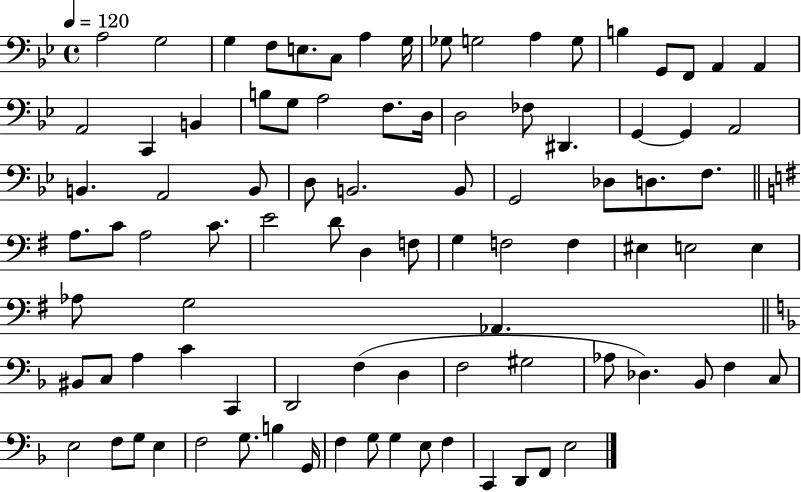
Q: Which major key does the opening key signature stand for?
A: Bb major